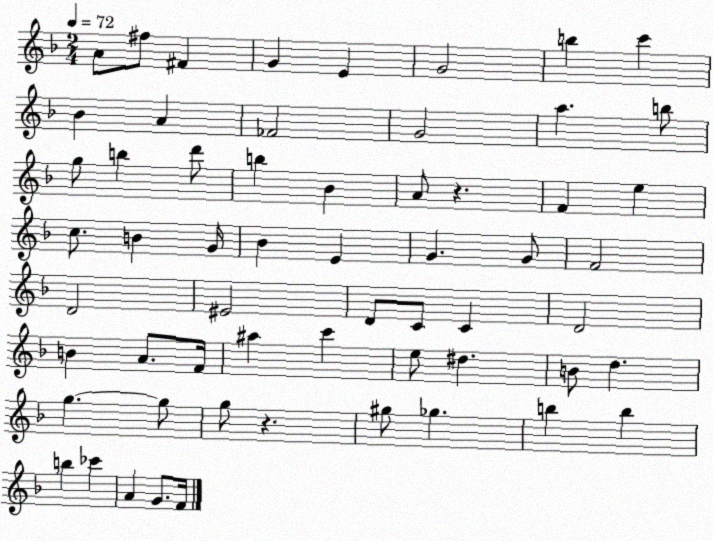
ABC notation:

X:1
T:
M:2/4
L:1/8
Q:1/4=72
K:F
A ^f ^F2 | G2 E2 | G4 | =b2 c'2 |
B2 A2 | _F4 | G4 | a3 =b |
g =b2 d' | =b2 _B2 | A z3 | F2 e2 |
c3/2 =B2 G/2 | B2 E2 | G3 G | F4 |
D4 | ^E4 | D C C2 | D4 |
=B2 A3/2 F/2 | ^a2 c'2 | e ^d3 | =B d3 |
g3- g | g z3 | ^g _g3 | =b2 =b2 |
=b2 _c'2 | A2 G3/2 F/2 |]